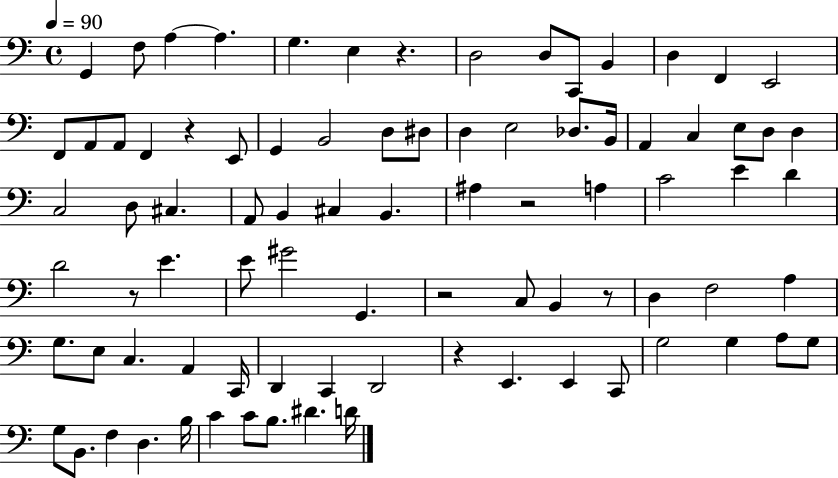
X:1
T:
M:C
L:1/8
Q:1/4=90
K:C clef=bass
G,,2 F, A,2- A,3 | G,3 E,2 z3 | D,4 D, C,, B,,2 | D,2 F,,2 E,,4 |
F,, A,, A,, F,,2 z2 E,, | G,,2 B,,4 D, ^D, | D,2 E,4 _D,3/2 B,,/2 | A,,2 C,2 E, D, D,2 |
C,4 D, ^C,3 | A,, B,,2 ^C,2 B,,3 | ^A,2 z4 =A,2 | C4 E2 D2 |
D4 z E3 | E ^G4 =G,,3 | z4 C, B,,2 z | D,2 F,4 A,2 |
G,3/2 E, C,3 A,,2 C,,/2 | D,,2 C,,2 D,,4 | z2 E,,3 E,,2 C,, | G,4 G,2 A, G, |
G, B,,3/2 F,2 D,3 B,/2 | C2 C B,3/2 ^D3 =D/2 |]